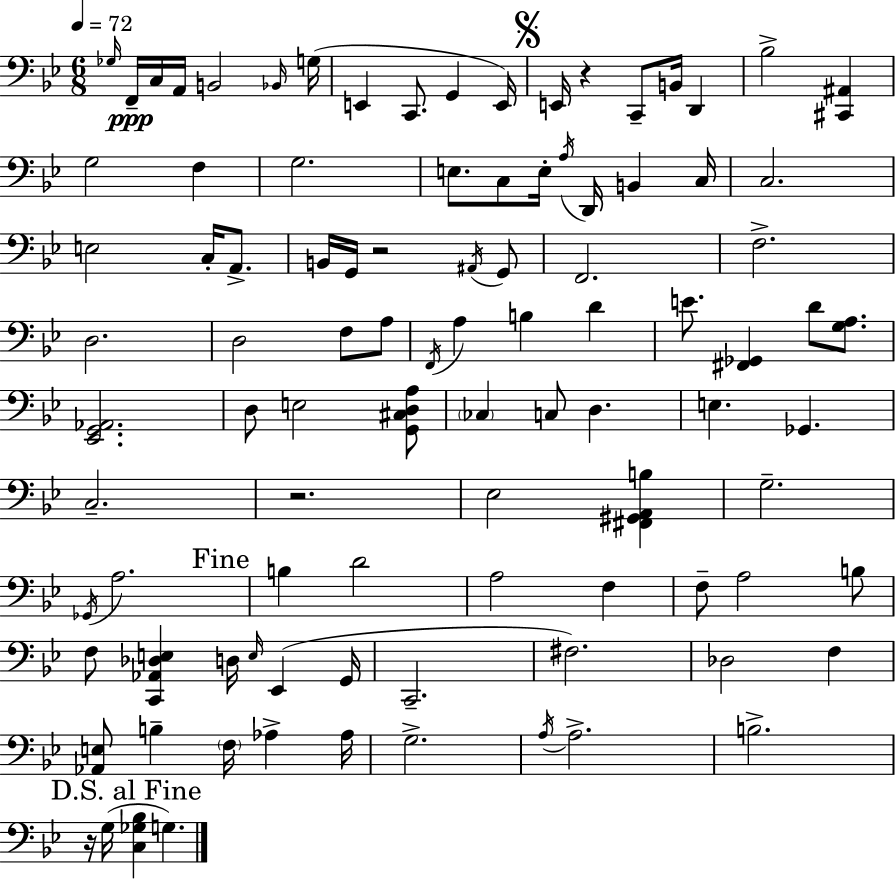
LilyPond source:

{
  \clef bass
  \numericTimeSignature
  \time 6/8
  \key bes \major
  \tempo 4 = 72
  \grace { ges16 }\ppp f,16-- c16 a,16 b,2 \grace { bes,16 }( g16 | e,4 c,8. g,4 e,16) | \mark \markup { \musicglyph "scripts.segno" } e,16 r4 c,8-- b,16 d,4 | bes2-> <cis, ais,>4 | \break g2 f4 | g2. | e8. c8 e16-. \acciaccatura { a16 } d,16 b,4 c16 | c2. | \break e2 c16-. a,8.-> | b,16 g,16 r2 \acciaccatura { ais,16 } g,8 | f,2. | f2.-> | \break d2. | d2 f8 a8 | \acciaccatura { f,16 } a4 b4 d'4 | e'8. <fis, ges,>4 d'8 <g a>8. | \break <ees, g, aes,>2. | d8 e2 <g, cis d a>8 | \parenthesize ces4 c8 d4. | e4. ges,4. | \break c2.-- | r2. | ees2 <fis, gis, a, b>4 | g2.-- | \break \acciaccatura { ges,16 } a2. | \once \override Score.RehearsalMark.break-visibility = #begin-of-line-invisible \once \override Score.RehearsalMark.self-alignment-X = #RIGHT \mark "Fine" b4 d'2 | a2 f4 | f8-- a2 b8 | \break f8 <c, aes, des e>4 d16 \grace { e16 } ees,4( g,16 | c,2.-- | fis2.) | des2 f4 | \break <aes, e>8 b4-- \parenthesize f16 aes4-> aes16 | g2.-> | \acciaccatura { a16 } a2.-> | b2.-> | \break r16 g16( <c ges bes>4 g4.) | \once \override Score.RehearsalMark.break-visibility = #begin-of-line-invisible \once \override Score.RehearsalMark.self-alignment-X = #RIGHT \mark "D.S. al Fine" \bar "|."
}